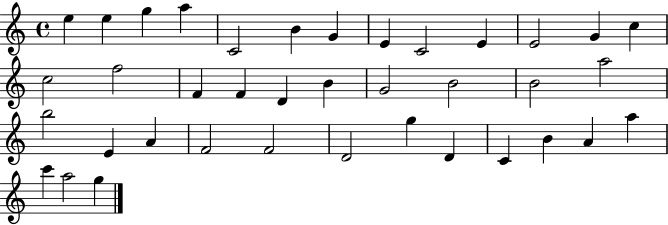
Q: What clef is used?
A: treble